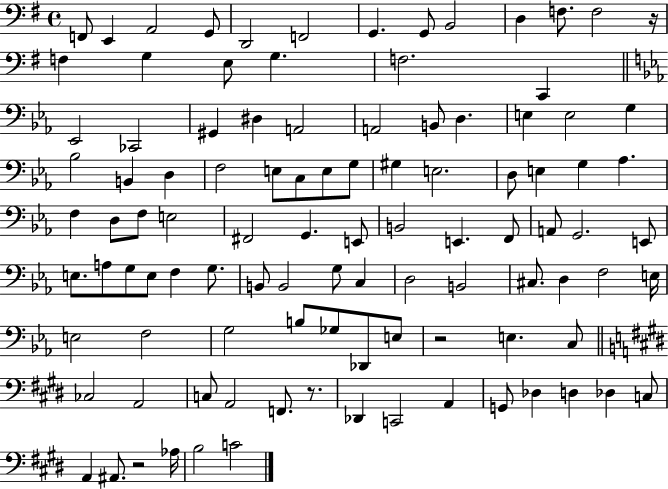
X:1
T:
M:C
L:1/8
K:G clef=bass
=F,, E,,2 A,,4 G,, | D,,4 =F,,4 | G,,3 G,, B,,4 | D,2 =F,3/2 =F,4 z/2 |
=F,2 G,2 E, G,3 | =F,6 C,,2 ||
K:Eb clef=bass
E,,4 _C,,4 | ^G,,2 ^D,2 =A,,4 | =A,,4 =B,, D,3 | =E,2 =E,4 G,2 |
B,4 =B,,2 D,2 | F,4 =E, C, =E, G, | ^G,2 =E,6 | D, =E,2 G,2 A,3 |
F,2 D, F, =E,4 | ^F,,4 G,,3 =E,, | =B,,4 =E,,3 F,, | =A,, G,,6 =E,, |
=E,3/2 =A, G, =E, F,2 G,3/2 | =B,, =B,,4 G, C,2 | D,4 =B,,4 | ^C,3/2 D,2 F,4 =E,/2 |
=E,4 F,4 | G,4 =B, _G, _D,, =E, | z4 =E,3 C, ||
K:E clef=bass
_C,4 A,,4 | =C, A,,4 =F,,3/2 z3/2 | _D,,2 =C,,4 A,,2 | =G,, _D,2 =D,2 _D,2 =C, |
A,,2 ^A,,3/2 z4 _A,/2 | B,4 =C4 |]